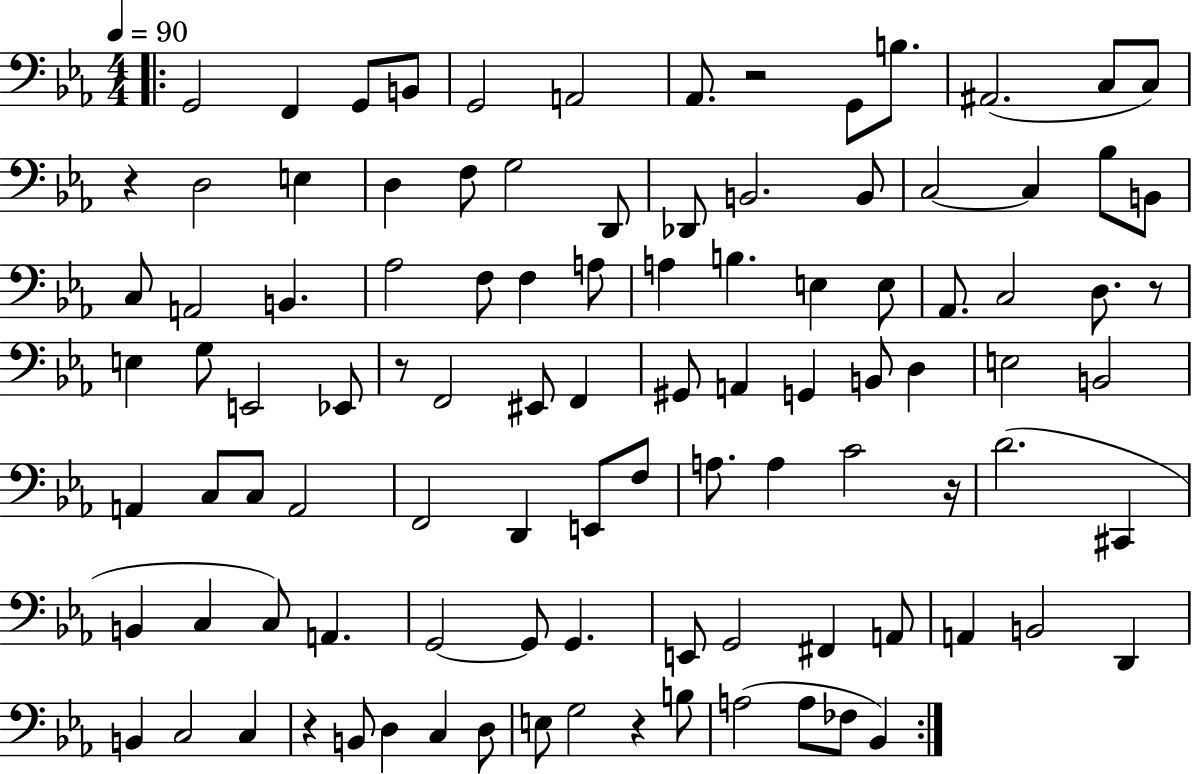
{
  \clef bass
  \numericTimeSignature
  \time 4/4
  \key ees \major
  \tempo 4 = 90
  \repeat volta 2 { \bar ".|:" g,2 f,4 g,8 b,8 | g,2 a,2 | aes,8. r2 g,8 b8. | ais,2.( c8 c8) | \break r4 d2 e4 | d4 f8 g2 d,8 | des,8 b,2. b,8 | c2~ c4 bes8 b,8 | \break c8 a,2 b,4. | aes2 f8 f4 a8 | a4 b4. e4 e8 | aes,8. c2 d8. r8 | \break e4 g8 e,2 ees,8 | r8 f,2 eis,8 f,4 | gis,8 a,4 g,4 b,8 d4 | e2 b,2 | \break a,4 c8 c8 a,2 | f,2 d,4 e,8 f8 | a8. a4 c'2 r16 | d'2.( cis,4 | \break b,4 c4 c8) a,4. | g,2~ g,8 g,4. | e,8 g,2 fis,4 a,8 | a,4 b,2 d,4 | \break b,4 c2 c4 | r4 b,8 d4 c4 d8 | e8 g2 r4 b8 | a2( a8 fes8 bes,4) | \break }
}